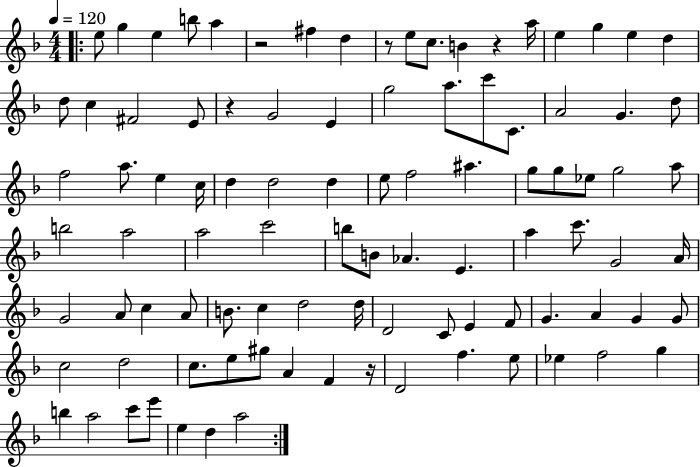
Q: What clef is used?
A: treble